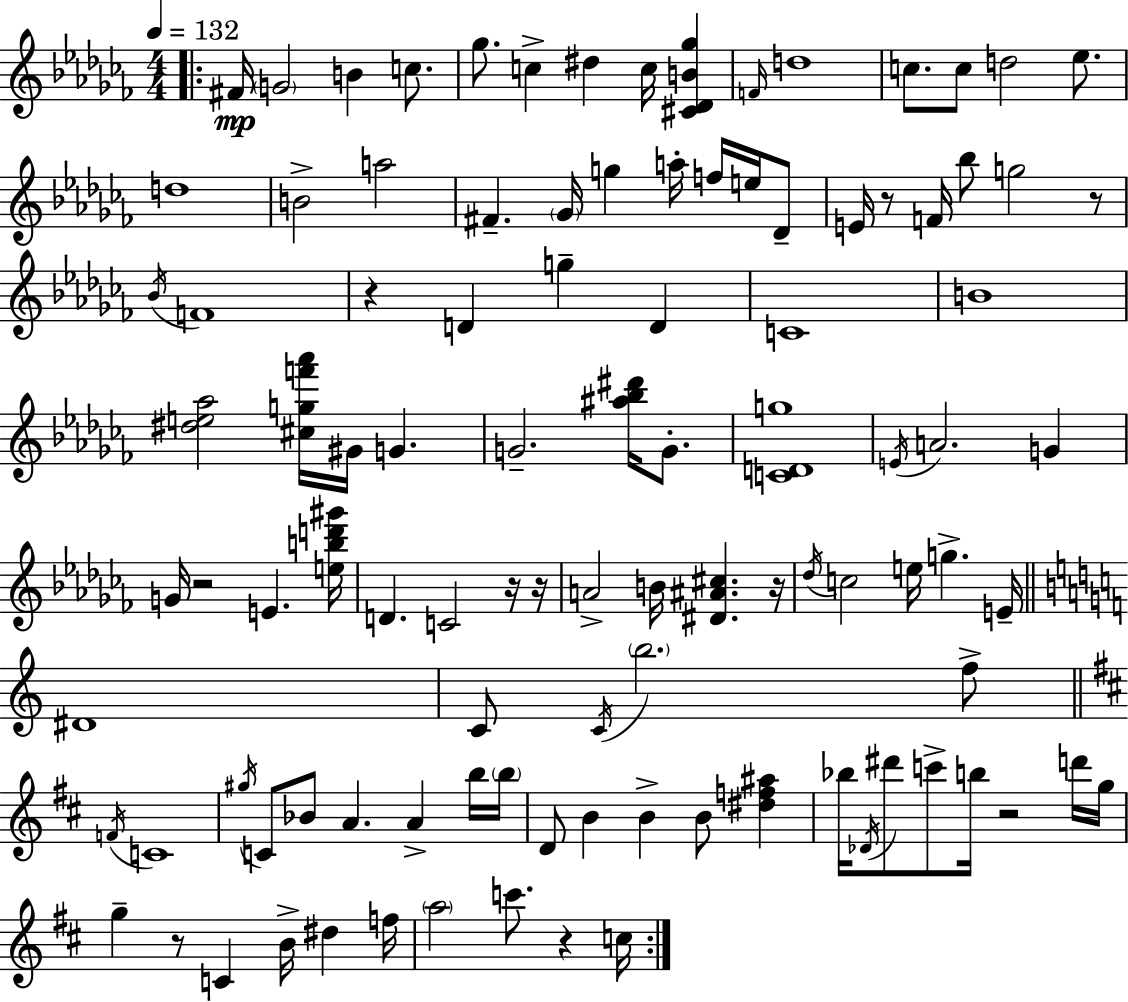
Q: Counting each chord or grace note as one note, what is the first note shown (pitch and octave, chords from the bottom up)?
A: F#4